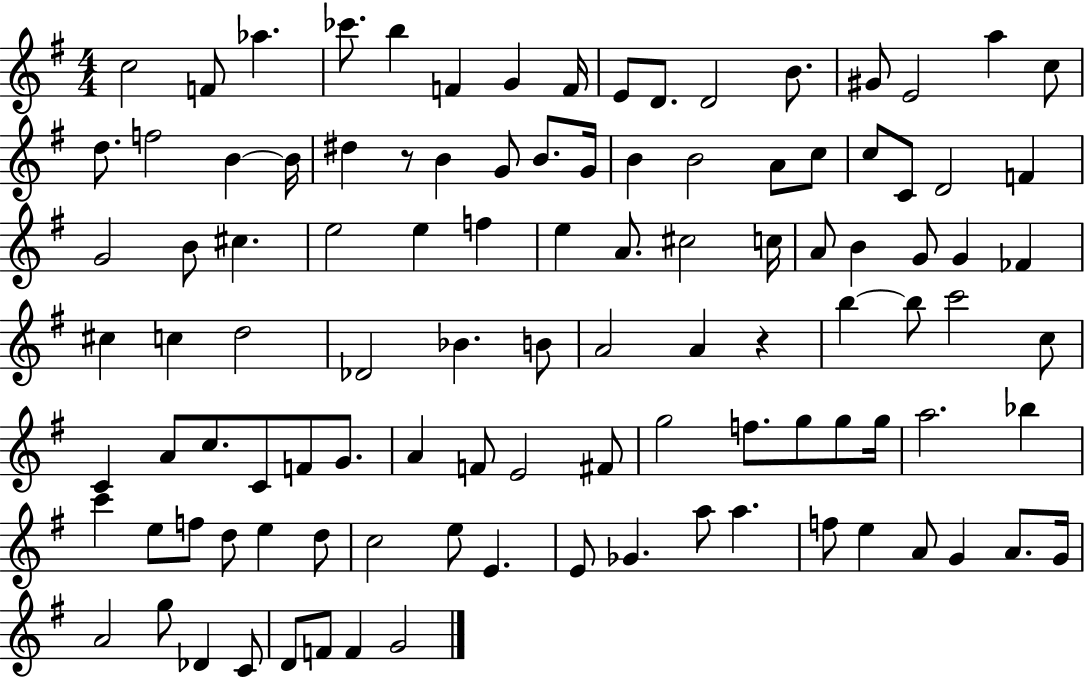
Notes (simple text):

C5/h F4/e Ab5/q. Cb6/e. B5/q F4/q G4/q F4/s E4/e D4/e. D4/h B4/e. G#4/e E4/h A5/q C5/e D5/e. F5/h B4/q B4/s D#5/q R/e B4/q G4/e B4/e. G4/s B4/q B4/h A4/e C5/e C5/e C4/e D4/h F4/q G4/h B4/e C#5/q. E5/h E5/q F5/q E5/q A4/e. C#5/h C5/s A4/e B4/q G4/e G4/q Fb4/q C#5/q C5/q D5/h Db4/h Bb4/q. B4/e A4/h A4/q R/q B5/q B5/e C6/h C5/e C4/q A4/e C5/e. C4/e F4/e G4/e. A4/q F4/e E4/h F#4/e G5/h F5/e. G5/e G5/e G5/s A5/h. Bb5/q C6/q E5/e F5/e D5/e E5/q D5/e C5/h E5/e E4/q. E4/e Gb4/q. A5/e A5/q. F5/e E5/q A4/e G4/q A4/e. G4/s A4/h G5/e Db4/q C4/e D4/e F4/e F4/q G4/h